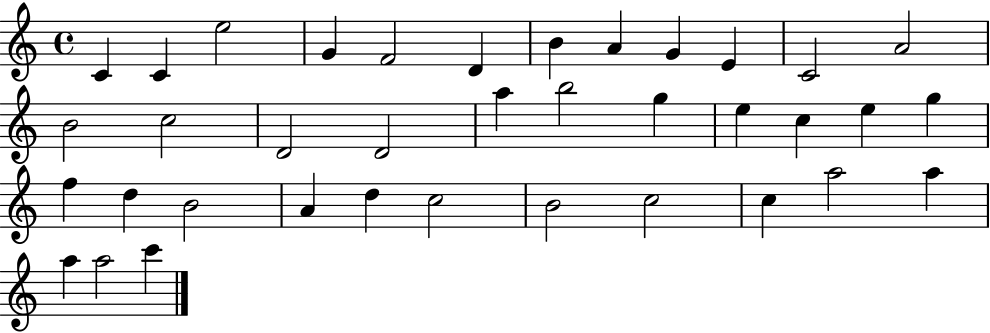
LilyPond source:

{
  \clef treble
  \time 4/4
  \defaultTimeSignature
  \key c \major
  c'4 c'4 e''2 | g'4 f'2 d'4 | b'4 a'4 g'4 e'4 | c'2 a'2 | \break b'2 c''2 | d'2 d'2 | a''4 b''2 g''4 | e''4 c''4 e''4 g''4 | \break f''4 d''4 b'2 | a'4 d''4 c''2 | b'2 c''2 | c''4 a''2 a''4 | \break a''4 a''2 c'''4 | \bar "|."
}